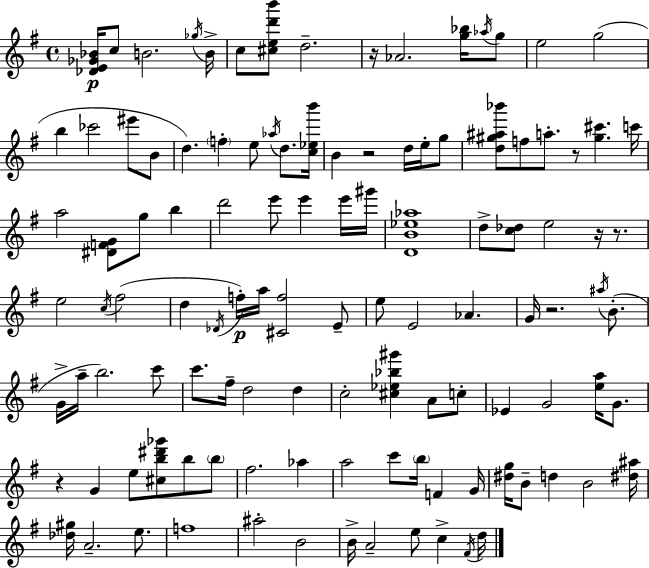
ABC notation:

X:1
T:
M:C
L:1/8
K:G
!p![_DE_G_B]/2 c =B6 {/_g/2} !accent!=B/2 | c [^ced'b'] !tenuto!d6 | z/2 _A6 [g_b]/2 {/_a/2} g | e4 (g4 |
b2 _c'4 ^e' B | d3) .=f2 e {/_a/2} d3/2 [c_eb']/2 | B2 z4 d/2 .e/2 g | [d^g^a_b'] =f .=a3/2 z [^g^c']3 =c'/2 |
a4 [^D=FG] g b2 | d'4 e' e'2 e'/2 ^g'/2 | [DB_e_a]8 | !accent!d [c_d] e4 z/2 z3/2 |
e4 {/c/2} (f4 | d2 {/_D/2} !p!.=f/2) a/2 [^C=f]4 !tenuto!E | e E4 _A3 | G/2 z6 {/^a/2} (.B3/2 |
!accent!G/2 !tenuto!a/2 b6) c' | c'3/2 !tenuto!f/2 d4 d2 | .c4 [^c_e_b^g']2 A .=c | _E2 G4 [=ea]/2 G3/2 |
z2 G2 e [^cb^d'_g'] b b | f6 _a2 | a4 c' b/2 =F2 G/2 | [^dg]/2 !tenuto!B =d2 B4 [^d^a]/2 |
[_d^g]/2 !tenuto!A6 e3/2 | =f8 | .^a4 B4 | !accent!B/2 !tenuto!A4 e !accent!c2 {/F/2} d/2 |]